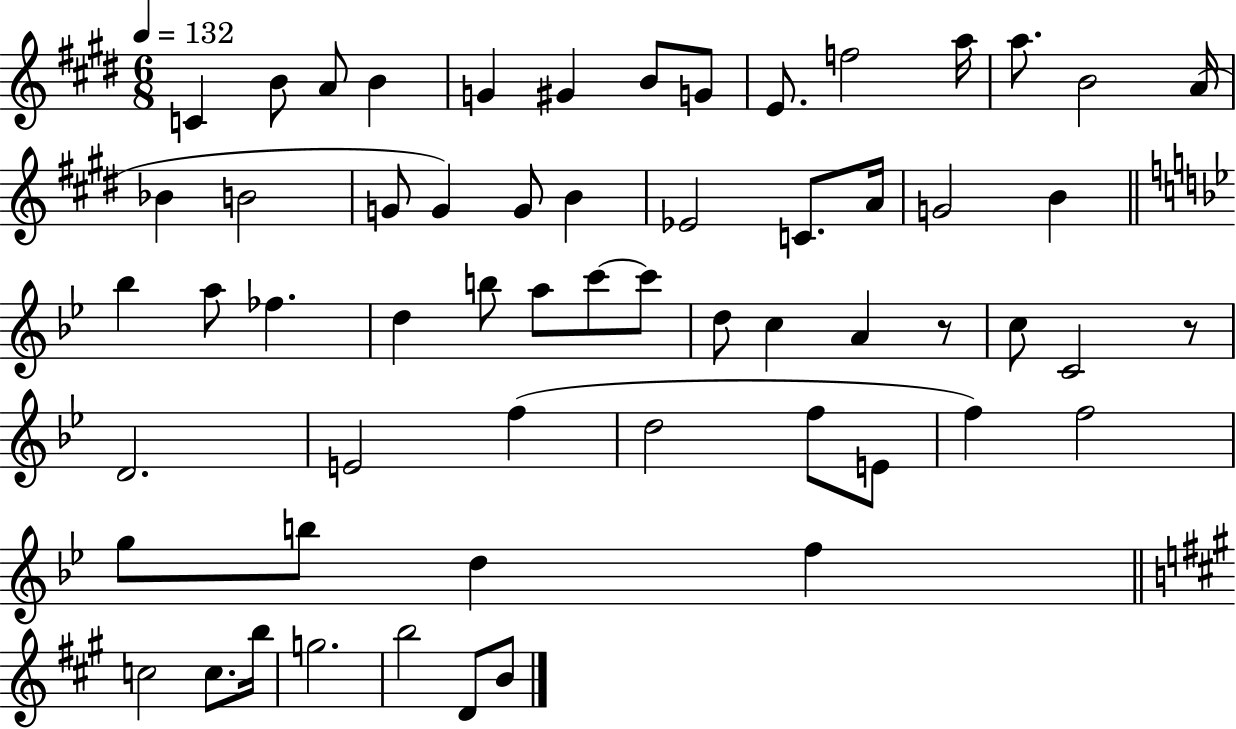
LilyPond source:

{
  \clef treble
  \numericTimeSignature
  \time 6/8
  \key e \major
  \tempo 4 = 132
  c'4 b'8 a'8 b'4 | g'4 gis'4 b'8 g'8 | e'8. f''2 a''16 | a''8. b'2 a'16( | \break bes'4 b'2 | g'8 g'4) g'8 b'4 | ees'2 c'8. a'16 | g'2 b'4 | \break \bar "||" \break \key g \minor bes''4 a''8 fes''4. | d''4 b''8 a''8 c'''8~ c'''8 | d''8 c''4 a'4 r8 | c''8 c'2 r8 | \break d'2. | e'2 f''4( | d''2 f''8 e'8 | f''4) f''2 | \break g''8 b''8 d''4 f''4 | \bar "||" \break \key a \major c''2 c''8. b''16 | g''2. | b''2 d'8 b'8 | \bar "|."
}